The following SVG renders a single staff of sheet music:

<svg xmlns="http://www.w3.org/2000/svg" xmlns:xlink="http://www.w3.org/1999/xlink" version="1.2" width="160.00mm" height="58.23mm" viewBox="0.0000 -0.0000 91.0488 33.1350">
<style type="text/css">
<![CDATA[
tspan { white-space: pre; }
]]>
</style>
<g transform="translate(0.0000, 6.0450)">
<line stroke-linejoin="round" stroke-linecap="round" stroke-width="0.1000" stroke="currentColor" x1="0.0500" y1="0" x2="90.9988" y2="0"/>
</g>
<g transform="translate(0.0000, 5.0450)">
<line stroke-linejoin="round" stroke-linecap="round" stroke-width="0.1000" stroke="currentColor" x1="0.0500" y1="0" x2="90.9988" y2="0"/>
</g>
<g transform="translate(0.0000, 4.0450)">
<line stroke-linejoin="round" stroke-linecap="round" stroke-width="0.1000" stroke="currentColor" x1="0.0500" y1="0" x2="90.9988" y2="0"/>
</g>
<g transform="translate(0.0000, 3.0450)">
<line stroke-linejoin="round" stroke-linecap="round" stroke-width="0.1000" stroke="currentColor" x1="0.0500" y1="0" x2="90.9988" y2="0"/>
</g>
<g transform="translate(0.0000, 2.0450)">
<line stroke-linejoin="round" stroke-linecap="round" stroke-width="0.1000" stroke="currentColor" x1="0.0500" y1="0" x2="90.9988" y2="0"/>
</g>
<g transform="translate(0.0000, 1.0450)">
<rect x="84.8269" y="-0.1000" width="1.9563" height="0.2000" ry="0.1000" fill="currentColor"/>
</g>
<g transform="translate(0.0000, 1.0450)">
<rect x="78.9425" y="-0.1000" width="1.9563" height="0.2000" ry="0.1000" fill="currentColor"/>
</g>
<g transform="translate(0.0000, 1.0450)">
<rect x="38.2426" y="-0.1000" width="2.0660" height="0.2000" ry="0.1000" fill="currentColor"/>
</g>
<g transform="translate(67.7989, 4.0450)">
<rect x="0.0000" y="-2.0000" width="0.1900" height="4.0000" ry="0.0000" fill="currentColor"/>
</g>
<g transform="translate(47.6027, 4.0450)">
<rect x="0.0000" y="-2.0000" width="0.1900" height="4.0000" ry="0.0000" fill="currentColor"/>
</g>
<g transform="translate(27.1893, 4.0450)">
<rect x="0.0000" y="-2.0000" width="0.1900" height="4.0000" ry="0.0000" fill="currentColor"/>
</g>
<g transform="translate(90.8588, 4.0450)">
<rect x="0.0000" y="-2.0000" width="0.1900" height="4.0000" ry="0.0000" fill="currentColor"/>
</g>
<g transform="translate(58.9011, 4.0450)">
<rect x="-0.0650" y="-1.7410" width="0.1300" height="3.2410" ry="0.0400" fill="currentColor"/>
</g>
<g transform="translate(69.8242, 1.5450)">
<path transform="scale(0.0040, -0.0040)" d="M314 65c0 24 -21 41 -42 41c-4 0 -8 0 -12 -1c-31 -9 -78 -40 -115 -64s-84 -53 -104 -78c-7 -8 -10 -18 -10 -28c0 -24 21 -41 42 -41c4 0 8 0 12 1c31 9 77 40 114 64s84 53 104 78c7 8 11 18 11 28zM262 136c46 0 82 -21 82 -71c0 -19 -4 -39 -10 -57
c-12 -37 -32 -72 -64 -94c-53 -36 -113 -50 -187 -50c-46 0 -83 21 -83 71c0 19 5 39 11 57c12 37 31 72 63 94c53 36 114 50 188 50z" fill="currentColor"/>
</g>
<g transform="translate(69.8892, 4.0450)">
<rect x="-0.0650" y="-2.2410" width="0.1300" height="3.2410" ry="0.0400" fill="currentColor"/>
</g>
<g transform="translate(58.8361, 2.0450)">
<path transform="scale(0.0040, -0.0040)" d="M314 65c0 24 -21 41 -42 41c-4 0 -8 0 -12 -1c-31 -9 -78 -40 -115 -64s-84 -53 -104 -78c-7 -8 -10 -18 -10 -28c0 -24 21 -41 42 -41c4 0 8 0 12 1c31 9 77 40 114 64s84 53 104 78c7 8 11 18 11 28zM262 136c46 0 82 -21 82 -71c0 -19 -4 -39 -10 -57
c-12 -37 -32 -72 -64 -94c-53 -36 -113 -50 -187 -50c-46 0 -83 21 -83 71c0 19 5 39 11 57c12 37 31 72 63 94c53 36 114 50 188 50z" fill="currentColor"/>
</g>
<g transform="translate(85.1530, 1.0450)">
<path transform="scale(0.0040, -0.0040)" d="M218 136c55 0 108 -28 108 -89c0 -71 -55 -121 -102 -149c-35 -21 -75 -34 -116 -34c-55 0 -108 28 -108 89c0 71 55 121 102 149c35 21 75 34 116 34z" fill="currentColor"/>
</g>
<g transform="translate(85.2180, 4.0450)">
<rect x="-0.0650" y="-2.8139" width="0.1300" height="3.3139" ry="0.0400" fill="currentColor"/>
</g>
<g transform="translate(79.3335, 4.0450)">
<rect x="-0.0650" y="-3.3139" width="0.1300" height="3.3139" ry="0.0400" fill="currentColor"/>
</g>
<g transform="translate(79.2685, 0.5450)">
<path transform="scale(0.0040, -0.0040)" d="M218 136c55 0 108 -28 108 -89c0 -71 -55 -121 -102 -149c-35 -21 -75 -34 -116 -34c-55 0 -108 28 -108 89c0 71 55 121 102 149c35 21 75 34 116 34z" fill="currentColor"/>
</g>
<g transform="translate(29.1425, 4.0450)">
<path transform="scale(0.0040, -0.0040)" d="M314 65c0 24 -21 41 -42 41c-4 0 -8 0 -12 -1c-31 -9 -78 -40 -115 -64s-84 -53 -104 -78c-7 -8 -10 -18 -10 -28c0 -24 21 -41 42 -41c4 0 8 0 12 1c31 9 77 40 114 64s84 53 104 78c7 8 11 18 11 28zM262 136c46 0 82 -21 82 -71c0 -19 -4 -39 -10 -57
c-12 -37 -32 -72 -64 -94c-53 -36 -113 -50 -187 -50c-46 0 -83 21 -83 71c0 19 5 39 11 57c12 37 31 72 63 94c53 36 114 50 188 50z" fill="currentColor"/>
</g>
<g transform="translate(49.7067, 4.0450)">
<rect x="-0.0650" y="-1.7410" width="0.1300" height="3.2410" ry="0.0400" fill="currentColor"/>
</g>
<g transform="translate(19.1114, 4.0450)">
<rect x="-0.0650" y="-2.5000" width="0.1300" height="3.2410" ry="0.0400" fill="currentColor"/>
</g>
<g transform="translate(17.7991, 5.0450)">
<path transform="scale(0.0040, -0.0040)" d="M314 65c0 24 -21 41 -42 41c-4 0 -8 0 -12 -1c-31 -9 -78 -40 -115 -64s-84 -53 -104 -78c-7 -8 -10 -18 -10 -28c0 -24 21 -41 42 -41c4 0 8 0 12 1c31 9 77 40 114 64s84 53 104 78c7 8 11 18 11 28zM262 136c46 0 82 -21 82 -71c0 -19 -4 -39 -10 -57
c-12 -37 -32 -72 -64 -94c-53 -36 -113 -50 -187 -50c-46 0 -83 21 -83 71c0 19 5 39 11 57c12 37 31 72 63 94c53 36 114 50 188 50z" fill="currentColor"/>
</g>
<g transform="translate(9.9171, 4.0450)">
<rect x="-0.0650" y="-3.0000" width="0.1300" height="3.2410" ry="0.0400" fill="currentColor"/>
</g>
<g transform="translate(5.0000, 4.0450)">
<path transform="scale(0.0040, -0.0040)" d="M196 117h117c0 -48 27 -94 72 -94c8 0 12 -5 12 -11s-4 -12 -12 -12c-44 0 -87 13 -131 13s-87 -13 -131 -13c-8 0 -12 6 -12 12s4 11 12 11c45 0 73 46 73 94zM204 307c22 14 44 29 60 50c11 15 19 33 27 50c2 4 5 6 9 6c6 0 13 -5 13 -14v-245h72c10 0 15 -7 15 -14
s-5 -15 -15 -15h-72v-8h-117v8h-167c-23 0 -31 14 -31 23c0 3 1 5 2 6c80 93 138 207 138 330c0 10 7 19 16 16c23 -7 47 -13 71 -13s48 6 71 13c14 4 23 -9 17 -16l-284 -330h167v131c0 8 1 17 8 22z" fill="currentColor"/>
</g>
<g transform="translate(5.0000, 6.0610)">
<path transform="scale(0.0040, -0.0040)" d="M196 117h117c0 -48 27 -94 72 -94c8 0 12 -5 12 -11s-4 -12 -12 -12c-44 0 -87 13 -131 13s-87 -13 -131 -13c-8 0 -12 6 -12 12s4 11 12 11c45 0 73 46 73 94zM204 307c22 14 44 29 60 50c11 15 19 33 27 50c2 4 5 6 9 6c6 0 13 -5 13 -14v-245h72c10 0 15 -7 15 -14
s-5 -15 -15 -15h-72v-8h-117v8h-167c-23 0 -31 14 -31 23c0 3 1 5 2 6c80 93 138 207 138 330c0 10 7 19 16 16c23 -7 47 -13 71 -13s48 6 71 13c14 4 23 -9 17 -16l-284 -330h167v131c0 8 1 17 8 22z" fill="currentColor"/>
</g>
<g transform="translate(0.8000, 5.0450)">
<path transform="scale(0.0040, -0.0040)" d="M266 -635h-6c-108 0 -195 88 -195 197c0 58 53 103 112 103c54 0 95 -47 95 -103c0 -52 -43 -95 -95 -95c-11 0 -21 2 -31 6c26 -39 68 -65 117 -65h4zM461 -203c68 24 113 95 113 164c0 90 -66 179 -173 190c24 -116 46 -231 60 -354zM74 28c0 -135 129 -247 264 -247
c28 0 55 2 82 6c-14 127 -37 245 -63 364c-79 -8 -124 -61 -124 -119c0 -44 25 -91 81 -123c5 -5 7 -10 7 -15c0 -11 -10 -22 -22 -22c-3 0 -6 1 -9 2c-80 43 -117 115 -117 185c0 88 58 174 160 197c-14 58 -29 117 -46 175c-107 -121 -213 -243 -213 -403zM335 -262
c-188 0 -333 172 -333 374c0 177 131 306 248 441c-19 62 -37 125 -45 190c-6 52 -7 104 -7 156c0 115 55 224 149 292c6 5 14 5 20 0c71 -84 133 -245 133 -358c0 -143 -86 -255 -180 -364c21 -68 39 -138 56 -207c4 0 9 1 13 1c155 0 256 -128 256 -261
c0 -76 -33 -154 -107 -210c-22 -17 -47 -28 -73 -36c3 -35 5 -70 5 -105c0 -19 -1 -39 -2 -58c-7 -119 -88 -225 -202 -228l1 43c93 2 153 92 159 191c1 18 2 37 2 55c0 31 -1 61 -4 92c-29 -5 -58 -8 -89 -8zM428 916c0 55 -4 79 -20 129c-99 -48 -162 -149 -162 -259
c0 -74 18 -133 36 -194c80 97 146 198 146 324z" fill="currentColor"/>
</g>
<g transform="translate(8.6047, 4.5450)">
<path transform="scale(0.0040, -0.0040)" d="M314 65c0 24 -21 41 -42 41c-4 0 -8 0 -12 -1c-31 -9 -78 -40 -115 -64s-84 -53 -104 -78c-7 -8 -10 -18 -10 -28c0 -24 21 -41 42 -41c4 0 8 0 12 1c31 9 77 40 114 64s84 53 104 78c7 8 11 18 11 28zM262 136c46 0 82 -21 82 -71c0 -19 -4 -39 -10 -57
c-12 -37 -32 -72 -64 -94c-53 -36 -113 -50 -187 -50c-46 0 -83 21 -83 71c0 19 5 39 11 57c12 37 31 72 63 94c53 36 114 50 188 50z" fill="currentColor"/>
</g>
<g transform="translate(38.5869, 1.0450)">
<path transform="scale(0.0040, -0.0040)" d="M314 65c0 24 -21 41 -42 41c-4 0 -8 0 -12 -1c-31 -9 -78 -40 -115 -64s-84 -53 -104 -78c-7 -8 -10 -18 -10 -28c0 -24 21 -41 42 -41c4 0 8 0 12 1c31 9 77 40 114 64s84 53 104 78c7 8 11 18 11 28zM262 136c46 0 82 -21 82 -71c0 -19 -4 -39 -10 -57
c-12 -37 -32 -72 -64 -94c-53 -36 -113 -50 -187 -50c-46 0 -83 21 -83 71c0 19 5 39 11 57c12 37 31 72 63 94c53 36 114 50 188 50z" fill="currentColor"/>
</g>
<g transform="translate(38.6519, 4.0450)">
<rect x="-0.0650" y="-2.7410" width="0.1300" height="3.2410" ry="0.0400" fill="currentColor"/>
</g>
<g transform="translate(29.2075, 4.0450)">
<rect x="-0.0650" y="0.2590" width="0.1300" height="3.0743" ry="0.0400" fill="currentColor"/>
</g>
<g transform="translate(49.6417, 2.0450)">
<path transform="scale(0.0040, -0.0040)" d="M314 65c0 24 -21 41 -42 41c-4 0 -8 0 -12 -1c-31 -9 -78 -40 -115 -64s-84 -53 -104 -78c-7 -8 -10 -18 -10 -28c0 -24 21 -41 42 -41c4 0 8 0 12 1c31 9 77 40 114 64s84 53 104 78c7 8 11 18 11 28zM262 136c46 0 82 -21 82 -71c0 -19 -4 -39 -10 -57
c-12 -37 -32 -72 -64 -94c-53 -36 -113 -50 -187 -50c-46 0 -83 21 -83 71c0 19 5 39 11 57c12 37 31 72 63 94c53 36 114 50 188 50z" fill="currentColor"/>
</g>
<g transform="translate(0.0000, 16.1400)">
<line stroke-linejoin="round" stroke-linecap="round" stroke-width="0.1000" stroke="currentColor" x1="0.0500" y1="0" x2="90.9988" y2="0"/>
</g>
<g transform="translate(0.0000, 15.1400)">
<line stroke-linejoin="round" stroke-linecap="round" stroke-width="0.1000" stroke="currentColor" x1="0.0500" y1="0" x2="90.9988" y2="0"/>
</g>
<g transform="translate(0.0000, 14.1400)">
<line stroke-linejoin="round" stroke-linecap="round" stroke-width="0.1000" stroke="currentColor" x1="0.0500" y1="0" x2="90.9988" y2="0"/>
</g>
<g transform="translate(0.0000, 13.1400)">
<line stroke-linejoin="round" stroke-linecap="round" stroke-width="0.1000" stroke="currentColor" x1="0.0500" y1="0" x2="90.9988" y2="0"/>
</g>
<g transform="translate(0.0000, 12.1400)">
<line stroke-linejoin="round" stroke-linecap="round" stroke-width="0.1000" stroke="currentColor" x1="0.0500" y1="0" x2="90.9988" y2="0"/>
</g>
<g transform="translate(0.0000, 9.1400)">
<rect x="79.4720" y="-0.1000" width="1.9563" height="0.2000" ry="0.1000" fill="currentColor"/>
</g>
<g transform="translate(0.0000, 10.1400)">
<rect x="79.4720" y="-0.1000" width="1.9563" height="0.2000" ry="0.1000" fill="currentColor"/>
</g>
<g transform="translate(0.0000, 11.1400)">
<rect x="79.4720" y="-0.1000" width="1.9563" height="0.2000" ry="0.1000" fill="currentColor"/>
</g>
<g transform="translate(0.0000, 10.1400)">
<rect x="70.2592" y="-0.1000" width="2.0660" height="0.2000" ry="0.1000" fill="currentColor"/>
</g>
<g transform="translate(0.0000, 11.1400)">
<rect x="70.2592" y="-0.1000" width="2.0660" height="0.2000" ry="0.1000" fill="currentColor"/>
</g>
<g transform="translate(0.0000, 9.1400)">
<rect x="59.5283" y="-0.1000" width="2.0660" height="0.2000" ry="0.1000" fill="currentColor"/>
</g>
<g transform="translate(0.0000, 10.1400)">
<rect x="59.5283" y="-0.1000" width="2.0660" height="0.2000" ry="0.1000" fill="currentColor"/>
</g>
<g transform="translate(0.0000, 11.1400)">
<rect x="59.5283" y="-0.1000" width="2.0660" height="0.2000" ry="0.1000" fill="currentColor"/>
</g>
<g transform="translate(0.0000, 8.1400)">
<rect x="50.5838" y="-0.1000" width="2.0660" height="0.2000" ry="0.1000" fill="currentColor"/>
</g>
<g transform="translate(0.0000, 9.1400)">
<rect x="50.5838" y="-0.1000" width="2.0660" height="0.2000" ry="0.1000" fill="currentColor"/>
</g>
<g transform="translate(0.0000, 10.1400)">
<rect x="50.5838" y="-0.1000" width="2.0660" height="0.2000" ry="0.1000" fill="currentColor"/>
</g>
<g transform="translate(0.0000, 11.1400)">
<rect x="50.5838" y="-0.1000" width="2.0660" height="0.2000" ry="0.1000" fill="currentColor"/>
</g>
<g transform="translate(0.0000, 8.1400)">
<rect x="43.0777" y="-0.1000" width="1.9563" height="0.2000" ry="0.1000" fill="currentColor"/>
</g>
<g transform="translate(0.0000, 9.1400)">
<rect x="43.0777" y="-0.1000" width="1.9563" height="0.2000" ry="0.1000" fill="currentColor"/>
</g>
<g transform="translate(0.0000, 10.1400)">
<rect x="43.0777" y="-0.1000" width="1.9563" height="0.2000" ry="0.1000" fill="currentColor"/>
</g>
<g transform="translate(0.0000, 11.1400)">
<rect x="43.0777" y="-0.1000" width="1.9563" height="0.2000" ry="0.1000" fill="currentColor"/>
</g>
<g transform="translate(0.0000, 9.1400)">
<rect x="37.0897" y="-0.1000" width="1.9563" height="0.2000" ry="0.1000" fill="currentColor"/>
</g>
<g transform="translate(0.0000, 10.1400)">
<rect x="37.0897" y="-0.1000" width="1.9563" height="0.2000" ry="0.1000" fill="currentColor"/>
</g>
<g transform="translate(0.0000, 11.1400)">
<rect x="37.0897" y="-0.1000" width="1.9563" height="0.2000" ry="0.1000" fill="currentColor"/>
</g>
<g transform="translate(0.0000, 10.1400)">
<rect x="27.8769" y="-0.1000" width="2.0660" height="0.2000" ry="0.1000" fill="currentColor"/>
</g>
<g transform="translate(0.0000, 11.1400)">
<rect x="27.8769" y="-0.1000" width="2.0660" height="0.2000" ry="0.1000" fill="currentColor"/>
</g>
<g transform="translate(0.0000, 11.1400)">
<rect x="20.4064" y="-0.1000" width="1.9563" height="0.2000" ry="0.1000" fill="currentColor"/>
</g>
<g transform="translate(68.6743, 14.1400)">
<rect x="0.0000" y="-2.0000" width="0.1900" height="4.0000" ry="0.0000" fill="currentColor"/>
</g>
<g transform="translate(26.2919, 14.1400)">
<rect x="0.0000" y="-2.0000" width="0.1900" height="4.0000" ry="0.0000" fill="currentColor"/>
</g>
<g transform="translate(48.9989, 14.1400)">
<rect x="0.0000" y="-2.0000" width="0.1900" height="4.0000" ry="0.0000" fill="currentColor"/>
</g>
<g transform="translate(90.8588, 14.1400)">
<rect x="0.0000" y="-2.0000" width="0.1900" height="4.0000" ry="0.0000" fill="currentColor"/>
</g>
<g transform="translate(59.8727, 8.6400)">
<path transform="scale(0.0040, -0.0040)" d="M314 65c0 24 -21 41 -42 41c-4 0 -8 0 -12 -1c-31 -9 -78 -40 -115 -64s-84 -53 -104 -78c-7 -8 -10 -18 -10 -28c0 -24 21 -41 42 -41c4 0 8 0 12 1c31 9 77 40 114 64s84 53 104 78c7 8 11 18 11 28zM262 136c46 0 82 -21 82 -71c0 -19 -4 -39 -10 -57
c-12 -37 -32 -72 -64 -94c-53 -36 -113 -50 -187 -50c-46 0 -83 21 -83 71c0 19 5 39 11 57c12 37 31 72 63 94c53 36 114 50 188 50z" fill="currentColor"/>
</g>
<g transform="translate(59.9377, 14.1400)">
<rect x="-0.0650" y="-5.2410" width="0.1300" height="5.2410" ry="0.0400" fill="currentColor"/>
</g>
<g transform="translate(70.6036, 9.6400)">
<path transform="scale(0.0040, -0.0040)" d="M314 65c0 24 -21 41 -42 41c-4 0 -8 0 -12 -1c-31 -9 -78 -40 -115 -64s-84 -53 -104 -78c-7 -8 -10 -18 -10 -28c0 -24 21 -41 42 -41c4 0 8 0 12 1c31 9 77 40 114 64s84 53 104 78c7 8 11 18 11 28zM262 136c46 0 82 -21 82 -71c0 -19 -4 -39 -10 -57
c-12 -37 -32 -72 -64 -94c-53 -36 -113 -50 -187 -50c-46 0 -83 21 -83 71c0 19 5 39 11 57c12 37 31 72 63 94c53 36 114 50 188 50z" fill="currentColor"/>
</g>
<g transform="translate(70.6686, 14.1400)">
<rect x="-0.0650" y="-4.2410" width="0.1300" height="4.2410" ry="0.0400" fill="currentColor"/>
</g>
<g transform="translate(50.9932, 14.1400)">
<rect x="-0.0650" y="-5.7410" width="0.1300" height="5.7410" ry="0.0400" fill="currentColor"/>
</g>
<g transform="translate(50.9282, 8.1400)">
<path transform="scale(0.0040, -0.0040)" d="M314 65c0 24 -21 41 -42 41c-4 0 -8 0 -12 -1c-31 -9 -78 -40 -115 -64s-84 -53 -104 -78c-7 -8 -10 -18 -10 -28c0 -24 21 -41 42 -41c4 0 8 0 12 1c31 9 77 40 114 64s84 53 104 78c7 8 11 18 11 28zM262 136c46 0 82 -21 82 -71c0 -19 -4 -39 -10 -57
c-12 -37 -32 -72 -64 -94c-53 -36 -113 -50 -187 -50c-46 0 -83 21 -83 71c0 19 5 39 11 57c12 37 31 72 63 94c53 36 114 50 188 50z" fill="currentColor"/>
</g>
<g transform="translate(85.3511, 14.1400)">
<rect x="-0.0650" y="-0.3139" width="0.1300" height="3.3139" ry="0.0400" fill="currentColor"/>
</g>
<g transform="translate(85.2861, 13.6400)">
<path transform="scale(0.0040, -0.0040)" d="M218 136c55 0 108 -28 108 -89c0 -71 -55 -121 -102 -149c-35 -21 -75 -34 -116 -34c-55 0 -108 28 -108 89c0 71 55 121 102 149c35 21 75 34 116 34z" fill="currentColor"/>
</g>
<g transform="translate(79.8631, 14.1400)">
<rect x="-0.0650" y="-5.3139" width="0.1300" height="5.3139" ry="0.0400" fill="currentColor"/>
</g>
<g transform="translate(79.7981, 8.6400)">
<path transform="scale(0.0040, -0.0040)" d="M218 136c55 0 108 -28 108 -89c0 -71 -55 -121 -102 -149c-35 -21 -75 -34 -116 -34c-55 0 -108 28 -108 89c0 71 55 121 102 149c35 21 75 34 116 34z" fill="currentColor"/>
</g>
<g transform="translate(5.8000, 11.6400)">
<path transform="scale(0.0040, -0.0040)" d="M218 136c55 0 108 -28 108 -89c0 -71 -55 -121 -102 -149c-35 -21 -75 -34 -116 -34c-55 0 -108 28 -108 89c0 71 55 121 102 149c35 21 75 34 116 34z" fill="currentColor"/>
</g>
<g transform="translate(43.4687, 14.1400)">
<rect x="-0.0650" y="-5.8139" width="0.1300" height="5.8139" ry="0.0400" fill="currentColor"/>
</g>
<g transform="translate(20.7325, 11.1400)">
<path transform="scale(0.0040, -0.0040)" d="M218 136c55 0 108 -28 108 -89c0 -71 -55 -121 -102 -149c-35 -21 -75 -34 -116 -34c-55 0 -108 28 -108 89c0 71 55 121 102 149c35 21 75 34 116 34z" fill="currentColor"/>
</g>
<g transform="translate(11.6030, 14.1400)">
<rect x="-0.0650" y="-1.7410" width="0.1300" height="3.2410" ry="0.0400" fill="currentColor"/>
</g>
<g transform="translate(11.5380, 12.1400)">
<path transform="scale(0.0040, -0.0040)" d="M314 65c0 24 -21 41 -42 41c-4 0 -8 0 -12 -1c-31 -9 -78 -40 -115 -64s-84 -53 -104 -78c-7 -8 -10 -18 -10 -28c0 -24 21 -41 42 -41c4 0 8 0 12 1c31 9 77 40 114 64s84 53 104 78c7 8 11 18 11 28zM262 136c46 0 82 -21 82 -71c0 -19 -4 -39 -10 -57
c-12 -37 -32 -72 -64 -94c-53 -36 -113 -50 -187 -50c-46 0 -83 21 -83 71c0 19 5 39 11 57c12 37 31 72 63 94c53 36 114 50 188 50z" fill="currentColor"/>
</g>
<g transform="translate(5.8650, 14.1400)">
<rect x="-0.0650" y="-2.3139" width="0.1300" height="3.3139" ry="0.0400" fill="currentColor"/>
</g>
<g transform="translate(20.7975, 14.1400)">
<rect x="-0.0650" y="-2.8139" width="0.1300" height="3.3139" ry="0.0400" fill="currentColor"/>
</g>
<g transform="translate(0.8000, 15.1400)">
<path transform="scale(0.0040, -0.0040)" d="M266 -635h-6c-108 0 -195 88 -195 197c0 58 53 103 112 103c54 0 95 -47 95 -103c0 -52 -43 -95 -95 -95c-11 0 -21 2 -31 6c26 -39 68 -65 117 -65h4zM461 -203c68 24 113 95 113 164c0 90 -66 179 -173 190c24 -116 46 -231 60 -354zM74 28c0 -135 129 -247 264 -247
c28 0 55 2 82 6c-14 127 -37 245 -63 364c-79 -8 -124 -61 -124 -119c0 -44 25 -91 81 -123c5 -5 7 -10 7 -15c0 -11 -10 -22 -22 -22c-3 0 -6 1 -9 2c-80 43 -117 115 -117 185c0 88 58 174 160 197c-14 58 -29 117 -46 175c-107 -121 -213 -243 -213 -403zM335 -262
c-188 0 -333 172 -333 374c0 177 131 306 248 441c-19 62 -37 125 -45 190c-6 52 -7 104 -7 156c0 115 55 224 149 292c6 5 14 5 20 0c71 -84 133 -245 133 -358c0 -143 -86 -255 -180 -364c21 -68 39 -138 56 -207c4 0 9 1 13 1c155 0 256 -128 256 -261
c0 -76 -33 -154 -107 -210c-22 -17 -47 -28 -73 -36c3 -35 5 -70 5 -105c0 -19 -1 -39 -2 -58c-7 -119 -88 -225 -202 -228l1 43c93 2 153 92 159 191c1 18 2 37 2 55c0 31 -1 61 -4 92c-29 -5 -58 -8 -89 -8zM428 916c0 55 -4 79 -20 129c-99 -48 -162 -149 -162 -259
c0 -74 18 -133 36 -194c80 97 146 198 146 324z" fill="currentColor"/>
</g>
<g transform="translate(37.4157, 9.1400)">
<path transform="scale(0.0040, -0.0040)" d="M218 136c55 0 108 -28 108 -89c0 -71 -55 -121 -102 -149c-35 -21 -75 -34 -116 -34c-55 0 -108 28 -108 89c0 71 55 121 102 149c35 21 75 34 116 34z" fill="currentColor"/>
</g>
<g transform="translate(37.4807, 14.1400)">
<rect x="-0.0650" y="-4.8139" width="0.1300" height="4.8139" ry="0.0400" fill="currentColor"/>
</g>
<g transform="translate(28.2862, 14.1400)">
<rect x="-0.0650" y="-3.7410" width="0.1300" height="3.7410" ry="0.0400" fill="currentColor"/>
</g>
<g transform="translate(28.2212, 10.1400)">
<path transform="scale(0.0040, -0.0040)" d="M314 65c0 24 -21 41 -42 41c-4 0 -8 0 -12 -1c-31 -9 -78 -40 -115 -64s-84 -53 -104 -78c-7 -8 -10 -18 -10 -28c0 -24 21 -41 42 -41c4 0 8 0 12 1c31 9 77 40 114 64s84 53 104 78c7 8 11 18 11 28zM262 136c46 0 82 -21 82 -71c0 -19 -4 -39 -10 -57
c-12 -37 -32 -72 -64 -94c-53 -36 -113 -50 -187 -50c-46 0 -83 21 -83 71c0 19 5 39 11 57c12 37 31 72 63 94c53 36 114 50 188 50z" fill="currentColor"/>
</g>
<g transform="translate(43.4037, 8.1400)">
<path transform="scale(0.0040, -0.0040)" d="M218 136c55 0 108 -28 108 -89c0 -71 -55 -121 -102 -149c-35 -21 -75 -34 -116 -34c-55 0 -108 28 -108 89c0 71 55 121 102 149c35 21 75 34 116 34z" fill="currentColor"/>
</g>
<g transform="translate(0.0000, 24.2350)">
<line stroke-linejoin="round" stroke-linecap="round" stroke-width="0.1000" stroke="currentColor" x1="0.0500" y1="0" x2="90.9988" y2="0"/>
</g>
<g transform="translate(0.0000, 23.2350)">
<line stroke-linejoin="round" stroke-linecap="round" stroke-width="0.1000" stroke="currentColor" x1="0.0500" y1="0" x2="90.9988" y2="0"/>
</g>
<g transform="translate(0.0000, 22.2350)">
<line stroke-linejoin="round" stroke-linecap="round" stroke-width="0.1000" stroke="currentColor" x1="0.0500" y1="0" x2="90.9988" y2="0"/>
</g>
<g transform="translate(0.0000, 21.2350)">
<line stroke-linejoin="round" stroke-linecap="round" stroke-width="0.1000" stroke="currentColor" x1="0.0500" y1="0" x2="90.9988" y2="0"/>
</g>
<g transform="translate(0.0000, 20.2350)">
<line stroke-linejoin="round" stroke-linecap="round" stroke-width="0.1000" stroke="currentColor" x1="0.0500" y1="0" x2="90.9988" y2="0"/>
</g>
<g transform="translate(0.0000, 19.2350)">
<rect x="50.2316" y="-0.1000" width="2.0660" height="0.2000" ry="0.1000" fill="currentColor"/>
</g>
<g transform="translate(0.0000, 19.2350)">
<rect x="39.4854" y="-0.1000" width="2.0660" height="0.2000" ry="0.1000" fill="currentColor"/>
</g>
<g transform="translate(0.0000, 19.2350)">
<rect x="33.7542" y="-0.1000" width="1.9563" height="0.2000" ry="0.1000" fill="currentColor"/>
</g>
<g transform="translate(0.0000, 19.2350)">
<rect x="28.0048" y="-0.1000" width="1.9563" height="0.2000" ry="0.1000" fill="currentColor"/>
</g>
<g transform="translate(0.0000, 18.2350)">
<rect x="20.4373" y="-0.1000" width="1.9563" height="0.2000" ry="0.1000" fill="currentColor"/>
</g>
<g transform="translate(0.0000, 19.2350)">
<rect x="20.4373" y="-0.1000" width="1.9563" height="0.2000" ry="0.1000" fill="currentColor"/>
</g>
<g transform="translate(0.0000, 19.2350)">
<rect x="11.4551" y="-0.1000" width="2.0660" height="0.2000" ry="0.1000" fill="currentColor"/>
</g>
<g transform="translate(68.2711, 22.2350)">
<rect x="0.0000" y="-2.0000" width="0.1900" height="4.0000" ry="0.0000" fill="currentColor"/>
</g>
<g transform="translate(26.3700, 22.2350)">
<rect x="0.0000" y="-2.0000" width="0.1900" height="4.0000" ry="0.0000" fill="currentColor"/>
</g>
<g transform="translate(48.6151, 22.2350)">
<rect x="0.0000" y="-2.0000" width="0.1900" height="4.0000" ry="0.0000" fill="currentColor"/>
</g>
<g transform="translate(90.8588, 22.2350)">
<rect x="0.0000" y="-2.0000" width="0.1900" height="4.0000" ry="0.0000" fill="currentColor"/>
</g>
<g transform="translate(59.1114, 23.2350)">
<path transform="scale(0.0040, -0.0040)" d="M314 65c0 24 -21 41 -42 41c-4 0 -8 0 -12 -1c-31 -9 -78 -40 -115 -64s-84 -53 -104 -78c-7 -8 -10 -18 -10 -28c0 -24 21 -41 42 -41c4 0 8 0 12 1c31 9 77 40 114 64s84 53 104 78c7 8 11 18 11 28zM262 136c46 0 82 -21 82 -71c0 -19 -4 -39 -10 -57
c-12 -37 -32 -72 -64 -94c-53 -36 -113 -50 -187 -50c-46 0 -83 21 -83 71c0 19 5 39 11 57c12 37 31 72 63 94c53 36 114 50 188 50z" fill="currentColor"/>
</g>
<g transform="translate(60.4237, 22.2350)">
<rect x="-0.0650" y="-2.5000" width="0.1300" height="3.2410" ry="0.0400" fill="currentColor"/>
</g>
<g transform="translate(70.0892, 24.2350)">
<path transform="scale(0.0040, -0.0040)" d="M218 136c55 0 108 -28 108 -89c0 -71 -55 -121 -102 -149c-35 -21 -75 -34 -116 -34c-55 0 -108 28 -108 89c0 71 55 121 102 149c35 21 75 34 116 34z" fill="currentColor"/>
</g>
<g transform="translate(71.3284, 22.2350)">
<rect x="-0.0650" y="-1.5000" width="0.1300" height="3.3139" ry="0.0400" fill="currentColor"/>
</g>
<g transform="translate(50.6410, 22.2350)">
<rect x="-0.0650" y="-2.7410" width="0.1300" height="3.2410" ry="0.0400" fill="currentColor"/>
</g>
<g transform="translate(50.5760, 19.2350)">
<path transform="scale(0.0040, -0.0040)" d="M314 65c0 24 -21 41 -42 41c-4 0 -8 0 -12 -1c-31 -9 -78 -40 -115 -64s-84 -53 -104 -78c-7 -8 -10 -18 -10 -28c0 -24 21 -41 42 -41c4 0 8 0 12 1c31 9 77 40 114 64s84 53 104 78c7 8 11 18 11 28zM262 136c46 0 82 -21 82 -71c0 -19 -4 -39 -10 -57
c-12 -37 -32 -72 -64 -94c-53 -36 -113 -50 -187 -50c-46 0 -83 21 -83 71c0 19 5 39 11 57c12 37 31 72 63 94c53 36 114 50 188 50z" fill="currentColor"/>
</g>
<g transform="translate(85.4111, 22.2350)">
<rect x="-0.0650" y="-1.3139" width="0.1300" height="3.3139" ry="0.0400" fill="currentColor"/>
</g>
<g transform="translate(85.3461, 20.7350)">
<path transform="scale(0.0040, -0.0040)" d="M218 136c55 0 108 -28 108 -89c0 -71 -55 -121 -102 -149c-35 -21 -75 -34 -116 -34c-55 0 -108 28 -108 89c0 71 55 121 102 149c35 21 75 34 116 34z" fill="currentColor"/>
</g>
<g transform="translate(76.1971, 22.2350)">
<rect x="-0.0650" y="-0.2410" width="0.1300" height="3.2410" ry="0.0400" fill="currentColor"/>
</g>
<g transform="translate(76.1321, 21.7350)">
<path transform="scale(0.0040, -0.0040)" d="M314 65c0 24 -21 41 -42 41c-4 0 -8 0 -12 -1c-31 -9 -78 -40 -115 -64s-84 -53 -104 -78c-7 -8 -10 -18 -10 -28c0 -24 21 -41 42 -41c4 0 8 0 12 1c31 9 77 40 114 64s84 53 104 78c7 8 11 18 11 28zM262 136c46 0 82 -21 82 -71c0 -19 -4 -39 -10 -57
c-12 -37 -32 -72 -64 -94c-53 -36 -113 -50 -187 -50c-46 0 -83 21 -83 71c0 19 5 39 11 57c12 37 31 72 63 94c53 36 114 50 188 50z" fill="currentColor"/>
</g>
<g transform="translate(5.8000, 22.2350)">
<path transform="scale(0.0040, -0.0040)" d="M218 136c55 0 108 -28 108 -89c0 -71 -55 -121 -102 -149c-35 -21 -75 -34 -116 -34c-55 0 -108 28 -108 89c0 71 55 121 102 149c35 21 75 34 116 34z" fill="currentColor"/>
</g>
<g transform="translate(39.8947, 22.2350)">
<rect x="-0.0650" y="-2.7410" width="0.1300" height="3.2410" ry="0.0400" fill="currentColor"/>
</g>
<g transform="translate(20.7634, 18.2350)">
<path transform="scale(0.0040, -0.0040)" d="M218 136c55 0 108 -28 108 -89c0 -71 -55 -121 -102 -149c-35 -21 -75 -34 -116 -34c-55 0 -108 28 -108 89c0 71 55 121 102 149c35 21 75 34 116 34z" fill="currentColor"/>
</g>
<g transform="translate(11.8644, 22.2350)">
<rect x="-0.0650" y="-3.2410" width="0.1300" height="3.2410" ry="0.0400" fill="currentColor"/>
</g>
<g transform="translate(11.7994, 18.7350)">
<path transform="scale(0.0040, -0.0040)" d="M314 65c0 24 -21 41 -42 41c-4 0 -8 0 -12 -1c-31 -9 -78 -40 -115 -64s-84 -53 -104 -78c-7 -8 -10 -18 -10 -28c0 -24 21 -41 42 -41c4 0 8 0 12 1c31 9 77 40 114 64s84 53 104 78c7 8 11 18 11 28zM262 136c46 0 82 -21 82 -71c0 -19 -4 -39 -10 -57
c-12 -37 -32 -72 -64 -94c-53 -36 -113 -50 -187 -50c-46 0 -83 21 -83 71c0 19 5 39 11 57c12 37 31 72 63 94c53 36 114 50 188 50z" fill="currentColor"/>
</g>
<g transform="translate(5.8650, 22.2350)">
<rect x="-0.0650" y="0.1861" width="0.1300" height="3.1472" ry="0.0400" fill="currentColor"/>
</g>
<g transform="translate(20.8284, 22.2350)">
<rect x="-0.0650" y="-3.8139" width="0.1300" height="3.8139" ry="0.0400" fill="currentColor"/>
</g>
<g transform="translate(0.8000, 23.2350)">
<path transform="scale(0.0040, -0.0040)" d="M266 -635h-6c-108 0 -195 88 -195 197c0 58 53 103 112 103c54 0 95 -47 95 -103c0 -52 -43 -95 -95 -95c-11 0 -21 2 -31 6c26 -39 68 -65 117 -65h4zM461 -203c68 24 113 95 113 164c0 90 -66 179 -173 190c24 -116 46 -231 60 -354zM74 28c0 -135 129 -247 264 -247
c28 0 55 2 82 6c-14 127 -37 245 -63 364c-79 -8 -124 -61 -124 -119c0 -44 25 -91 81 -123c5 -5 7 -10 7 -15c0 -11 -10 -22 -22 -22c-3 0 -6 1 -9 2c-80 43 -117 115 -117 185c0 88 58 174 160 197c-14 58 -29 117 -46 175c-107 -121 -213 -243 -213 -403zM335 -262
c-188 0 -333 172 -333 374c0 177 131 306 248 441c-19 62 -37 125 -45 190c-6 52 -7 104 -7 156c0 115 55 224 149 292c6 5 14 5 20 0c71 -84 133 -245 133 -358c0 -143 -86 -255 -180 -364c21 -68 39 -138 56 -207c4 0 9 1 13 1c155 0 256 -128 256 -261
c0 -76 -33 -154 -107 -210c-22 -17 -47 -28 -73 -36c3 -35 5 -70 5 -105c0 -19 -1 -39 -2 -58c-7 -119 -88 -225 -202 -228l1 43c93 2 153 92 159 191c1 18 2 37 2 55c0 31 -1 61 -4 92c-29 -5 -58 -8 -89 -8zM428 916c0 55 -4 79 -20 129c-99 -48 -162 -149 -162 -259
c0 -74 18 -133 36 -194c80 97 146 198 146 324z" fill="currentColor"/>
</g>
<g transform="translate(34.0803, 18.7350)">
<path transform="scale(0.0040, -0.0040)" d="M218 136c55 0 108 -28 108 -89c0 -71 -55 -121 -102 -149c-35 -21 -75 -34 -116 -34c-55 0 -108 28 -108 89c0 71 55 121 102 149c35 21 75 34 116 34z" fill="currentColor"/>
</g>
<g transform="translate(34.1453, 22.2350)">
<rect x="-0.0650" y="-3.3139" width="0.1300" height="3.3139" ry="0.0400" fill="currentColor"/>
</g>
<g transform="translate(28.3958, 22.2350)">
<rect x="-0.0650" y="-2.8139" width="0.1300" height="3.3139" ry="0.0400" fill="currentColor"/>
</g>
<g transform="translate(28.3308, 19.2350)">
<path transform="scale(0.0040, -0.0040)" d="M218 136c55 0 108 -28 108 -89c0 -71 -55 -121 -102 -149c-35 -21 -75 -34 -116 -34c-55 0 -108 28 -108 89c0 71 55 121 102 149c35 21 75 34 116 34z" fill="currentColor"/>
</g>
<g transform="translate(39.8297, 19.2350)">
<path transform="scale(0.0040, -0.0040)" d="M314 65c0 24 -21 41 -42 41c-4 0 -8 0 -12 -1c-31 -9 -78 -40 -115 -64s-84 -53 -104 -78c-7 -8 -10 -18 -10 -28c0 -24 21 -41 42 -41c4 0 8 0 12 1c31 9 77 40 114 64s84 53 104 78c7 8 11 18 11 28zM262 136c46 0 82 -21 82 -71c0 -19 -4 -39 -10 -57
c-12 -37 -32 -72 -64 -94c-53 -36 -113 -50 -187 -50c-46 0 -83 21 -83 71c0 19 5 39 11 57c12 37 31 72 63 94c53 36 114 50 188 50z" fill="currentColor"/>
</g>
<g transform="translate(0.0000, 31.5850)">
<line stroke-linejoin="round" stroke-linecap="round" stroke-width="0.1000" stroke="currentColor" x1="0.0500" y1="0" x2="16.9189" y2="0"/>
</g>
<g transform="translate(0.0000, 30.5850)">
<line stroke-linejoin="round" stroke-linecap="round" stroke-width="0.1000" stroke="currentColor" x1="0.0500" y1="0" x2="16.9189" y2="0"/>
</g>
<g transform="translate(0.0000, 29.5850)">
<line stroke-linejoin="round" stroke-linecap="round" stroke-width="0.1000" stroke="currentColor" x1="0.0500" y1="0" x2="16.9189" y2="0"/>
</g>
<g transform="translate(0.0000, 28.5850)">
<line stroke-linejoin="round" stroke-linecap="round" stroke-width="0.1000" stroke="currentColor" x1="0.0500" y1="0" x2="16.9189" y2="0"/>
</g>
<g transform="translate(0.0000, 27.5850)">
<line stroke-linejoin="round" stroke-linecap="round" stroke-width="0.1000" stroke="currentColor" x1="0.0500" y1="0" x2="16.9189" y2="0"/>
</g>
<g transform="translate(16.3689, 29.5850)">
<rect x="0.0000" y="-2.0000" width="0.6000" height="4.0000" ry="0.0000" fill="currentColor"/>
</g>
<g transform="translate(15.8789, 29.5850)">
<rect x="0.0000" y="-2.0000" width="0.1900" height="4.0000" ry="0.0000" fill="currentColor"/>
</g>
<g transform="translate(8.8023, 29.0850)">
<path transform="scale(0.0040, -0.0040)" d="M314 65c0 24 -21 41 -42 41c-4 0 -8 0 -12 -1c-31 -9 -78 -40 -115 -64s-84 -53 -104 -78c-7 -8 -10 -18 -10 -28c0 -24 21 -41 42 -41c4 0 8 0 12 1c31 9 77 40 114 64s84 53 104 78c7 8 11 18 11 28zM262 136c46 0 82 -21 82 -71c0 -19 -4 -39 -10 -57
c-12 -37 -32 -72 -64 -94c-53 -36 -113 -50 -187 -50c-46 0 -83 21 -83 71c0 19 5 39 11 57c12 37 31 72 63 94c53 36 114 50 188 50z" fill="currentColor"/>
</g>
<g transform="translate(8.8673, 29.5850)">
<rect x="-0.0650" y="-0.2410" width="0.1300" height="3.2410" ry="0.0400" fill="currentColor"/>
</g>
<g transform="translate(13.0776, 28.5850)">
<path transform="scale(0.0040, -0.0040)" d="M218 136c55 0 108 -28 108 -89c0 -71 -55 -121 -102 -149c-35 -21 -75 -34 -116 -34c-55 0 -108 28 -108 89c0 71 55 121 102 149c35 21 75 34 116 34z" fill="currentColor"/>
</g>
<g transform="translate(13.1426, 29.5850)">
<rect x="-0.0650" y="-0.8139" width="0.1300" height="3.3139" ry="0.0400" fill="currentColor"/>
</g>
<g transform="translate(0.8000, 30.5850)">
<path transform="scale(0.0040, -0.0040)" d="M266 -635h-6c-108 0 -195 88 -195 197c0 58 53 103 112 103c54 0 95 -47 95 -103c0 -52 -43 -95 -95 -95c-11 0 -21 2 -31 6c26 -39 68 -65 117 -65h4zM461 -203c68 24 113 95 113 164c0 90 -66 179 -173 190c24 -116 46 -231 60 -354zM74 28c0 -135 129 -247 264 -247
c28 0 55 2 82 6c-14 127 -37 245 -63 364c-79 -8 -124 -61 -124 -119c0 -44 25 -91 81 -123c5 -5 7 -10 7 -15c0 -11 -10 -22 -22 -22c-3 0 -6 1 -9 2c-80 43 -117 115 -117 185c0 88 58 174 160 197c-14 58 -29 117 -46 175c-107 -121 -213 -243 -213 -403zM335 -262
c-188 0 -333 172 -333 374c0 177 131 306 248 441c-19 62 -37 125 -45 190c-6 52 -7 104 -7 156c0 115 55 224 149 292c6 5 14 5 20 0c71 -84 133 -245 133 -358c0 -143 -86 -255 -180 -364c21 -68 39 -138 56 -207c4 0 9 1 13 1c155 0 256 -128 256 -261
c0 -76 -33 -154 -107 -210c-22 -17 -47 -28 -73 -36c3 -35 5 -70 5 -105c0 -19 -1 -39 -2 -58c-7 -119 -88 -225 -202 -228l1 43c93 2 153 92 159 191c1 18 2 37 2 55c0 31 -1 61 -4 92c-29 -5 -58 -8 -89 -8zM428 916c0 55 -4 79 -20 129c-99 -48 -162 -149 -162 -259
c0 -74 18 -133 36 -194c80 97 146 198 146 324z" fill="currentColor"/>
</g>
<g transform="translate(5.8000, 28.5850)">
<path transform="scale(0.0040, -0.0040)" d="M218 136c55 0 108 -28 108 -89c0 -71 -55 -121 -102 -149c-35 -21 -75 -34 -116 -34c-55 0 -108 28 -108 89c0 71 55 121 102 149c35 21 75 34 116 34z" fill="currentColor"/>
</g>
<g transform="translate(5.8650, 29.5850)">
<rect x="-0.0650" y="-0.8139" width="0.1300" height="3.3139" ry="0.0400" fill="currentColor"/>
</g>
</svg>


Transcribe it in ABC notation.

X:1
T:
M:4/4
L:1/8
K:C
A4 G4 | B4 a4 | f4 f4 | g4 b2 a2 |
g2 f4 a2 | c'4 e'2 g'2 | g'4 f'4 | d'4 f'2 c2 |
B2 b4 c'2 | a2 b2 a4 | a4 G4 | E2 c4 e2 |
d2 c4 d2 |]